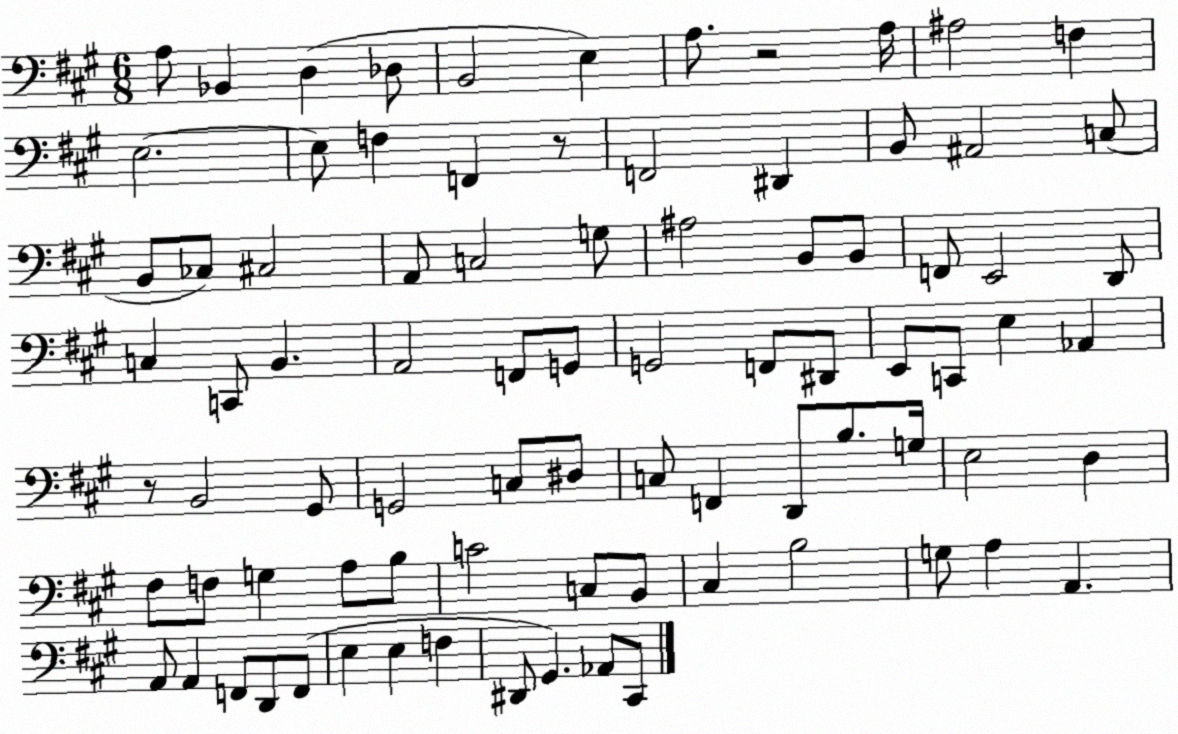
X:1
T:
M:6/8
L:1/8
K:A clef=bass
A, _B,,2 (D,2 _D, | B,,4 E,2) | A,3/2 z4 A,/2 | ^A,4 =F,2 |
E,6- | E, =F,2 =F,,2 z | =F,,4 ^D,,2 | B,, ^A,,4 (=C, |
B,, _C,) ^C,4 | A,, =C,4 =G, | ^A,4 B,, B,, | =F,, E,,4 D,, |
=C,2 =C,, B,,3 | A,,4 =F,, =G,, | =G,,4 =F,, ^D,, | E,, =C,, E,2 _A,,2 |
z B,,4 G,, | =G,,4 =C, ^D, | =C, =F,,2 D,, B,3/2 =G,/2 | E,4 D,2 |
F, =F, =G,2 A, B, | =C4 =C, B,, | C,2 B,4 | =G, A,2 A,,3 |
A,, A,,2 =F,, D,, (=F,, | E,2 E,2 =F,2 | ^D,, G,,3) _A,, C,, |]